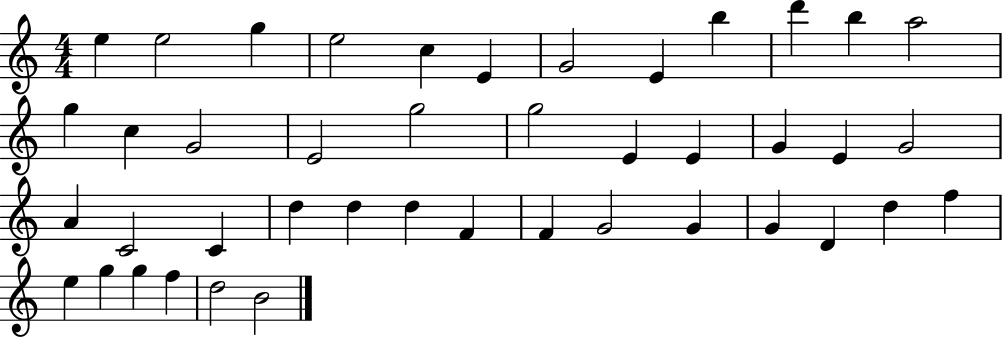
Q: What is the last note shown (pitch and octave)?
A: B4